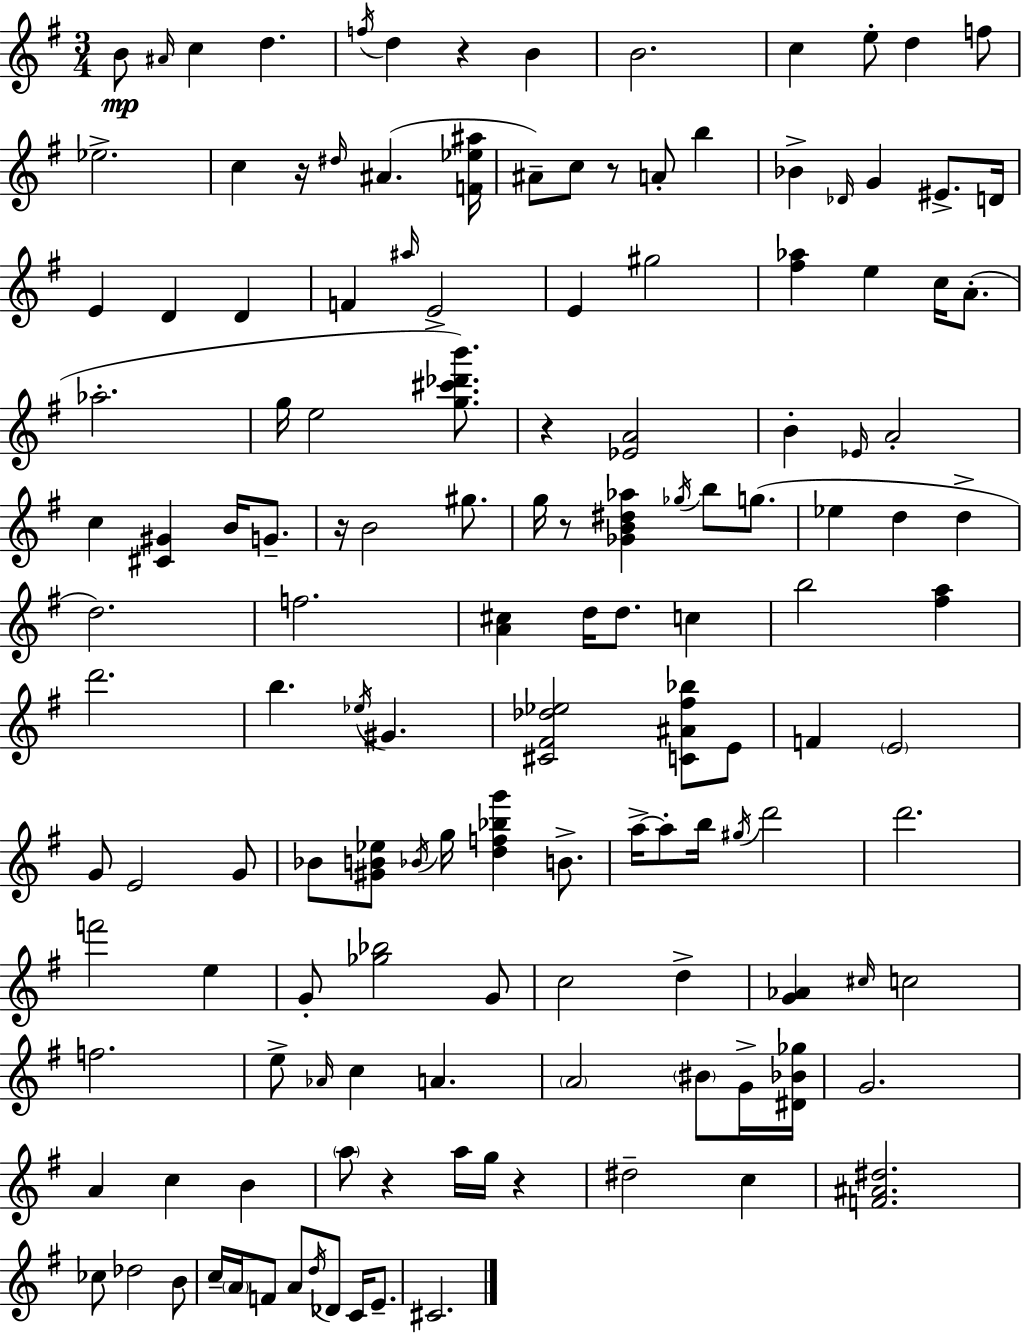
{
  \clef treble
  \numericTimeSignature
  \time 3/4
  \key e \minor
  b'8\mp \grace { ais'16 } c''4 d''4. | \acciaccatura { f''16 } d''4 r4 b'4 | b'2. | c''4 e''8-. d''4 f''8 | \break ees''2.-> | c''4 r16 \grace { dis''16 } ais'4.( <f' ees'' ais''>16 | ais'8--) c''8 r8 a'8-. b''4 | bes'4-> \grace { des'16 } g'4 eis'8.-> d'16 | \break e'4 d'4 d'4 | f'4 \grace { ais''16 } e'2-> | e'4 gis''2 | <fis'' aes''>4 e''4 c''16 a'8.-.( | \break aes''2.-. | g''16 e''2 <g'' cis''' des''' b'''>8.) | r4 <ees' a'>2 | b'4-. \grace { ees'16 } a'2-. | \break c''4 <cis' gis'>4 b'16 g'8.-- | r16 b'2 gis''8. | g''16 r8 <ges' b' dis'' aes''>4 \acciaccatura { ges''16 } b''8 g''8.( | ees''4 d''4 d''4-> | \break d''2.) | f''2. | <a' cis''>4 d''16 d''8. c''4 | b''2 <fis'' a''>4 | \break d'''2. | b''4. \acciaccatura { ees''16 } gis'4. | <cis' fis' des'' ees''>2 <c' ais' fis'' bes''>8 e'8 | f'4 \parenthesize e'2 | \break g'8 e'2 g'8 | bes'8 <gis' b' ees''>8 \acciaccatura { bes'16 } g''16 <d'' f'' bes'' g'''>4 b'8.-> | a''16->~ a''8-. b''16 \acciaccatura { gis''16 } d'''2 | d'''2. | \break f'''2 e''4 | g'8-. <ges'' bes''>2 g'8 | c''2 d''4-> | <g' aes'>4 \grace { cis''16 } c''2 | \break f''2. | e''8-> \grace { aes'16 } c''4 a'4. | \parenthesize a'2 \parenthesize bis'8 g'16-> <dis' bes' ges''>16 | g'2. | \break a'4 c''4 b'4 | \parenthesize a''8 r4 a''16 g''16 r4 | dis''2-- c''4 | <f' ais' dis''>2. | \break ces''8 des''2 b'8 | c''16-- \parenthesize a'16 f'8 a'8 \acciaccatura { d''16 } des'8 c'16 e'8.-- | cis'2. | \bar "|."
}